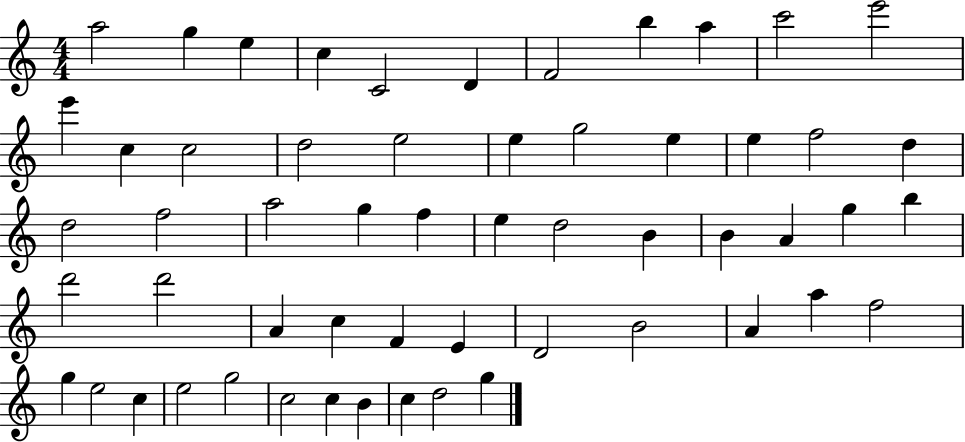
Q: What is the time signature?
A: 4/4